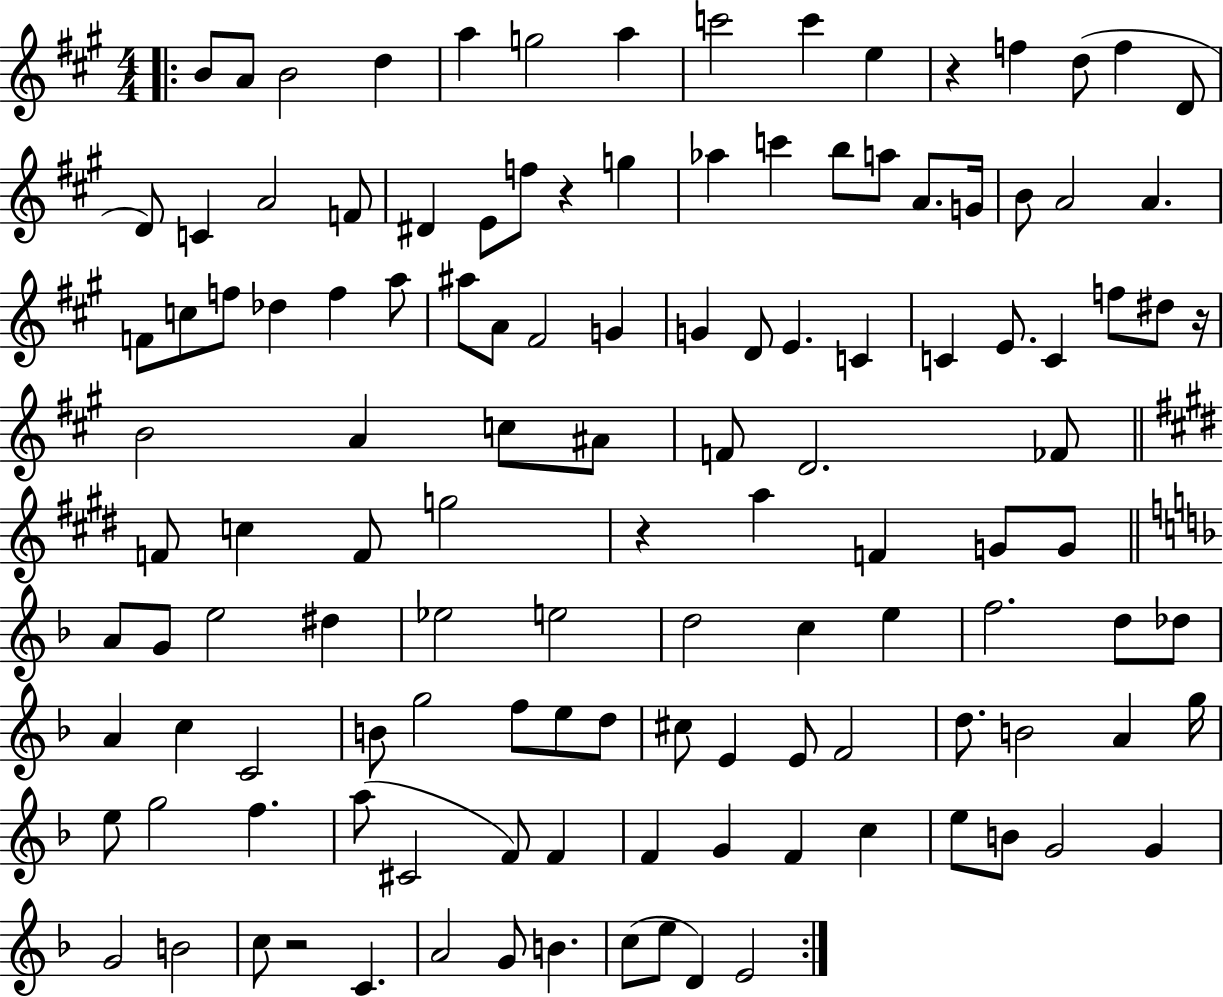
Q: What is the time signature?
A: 4/4